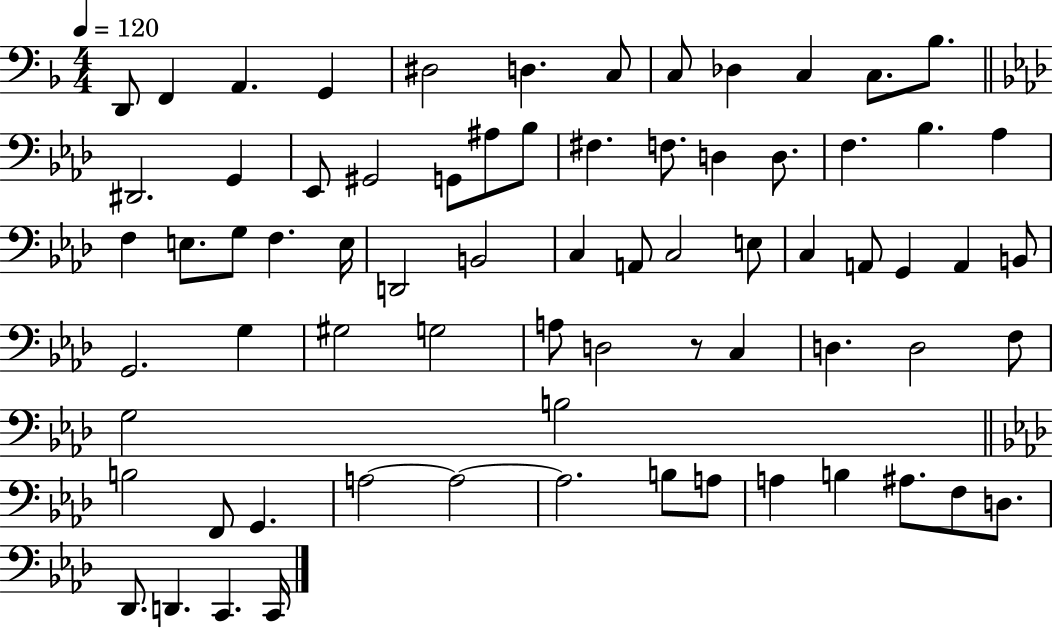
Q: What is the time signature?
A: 4/4